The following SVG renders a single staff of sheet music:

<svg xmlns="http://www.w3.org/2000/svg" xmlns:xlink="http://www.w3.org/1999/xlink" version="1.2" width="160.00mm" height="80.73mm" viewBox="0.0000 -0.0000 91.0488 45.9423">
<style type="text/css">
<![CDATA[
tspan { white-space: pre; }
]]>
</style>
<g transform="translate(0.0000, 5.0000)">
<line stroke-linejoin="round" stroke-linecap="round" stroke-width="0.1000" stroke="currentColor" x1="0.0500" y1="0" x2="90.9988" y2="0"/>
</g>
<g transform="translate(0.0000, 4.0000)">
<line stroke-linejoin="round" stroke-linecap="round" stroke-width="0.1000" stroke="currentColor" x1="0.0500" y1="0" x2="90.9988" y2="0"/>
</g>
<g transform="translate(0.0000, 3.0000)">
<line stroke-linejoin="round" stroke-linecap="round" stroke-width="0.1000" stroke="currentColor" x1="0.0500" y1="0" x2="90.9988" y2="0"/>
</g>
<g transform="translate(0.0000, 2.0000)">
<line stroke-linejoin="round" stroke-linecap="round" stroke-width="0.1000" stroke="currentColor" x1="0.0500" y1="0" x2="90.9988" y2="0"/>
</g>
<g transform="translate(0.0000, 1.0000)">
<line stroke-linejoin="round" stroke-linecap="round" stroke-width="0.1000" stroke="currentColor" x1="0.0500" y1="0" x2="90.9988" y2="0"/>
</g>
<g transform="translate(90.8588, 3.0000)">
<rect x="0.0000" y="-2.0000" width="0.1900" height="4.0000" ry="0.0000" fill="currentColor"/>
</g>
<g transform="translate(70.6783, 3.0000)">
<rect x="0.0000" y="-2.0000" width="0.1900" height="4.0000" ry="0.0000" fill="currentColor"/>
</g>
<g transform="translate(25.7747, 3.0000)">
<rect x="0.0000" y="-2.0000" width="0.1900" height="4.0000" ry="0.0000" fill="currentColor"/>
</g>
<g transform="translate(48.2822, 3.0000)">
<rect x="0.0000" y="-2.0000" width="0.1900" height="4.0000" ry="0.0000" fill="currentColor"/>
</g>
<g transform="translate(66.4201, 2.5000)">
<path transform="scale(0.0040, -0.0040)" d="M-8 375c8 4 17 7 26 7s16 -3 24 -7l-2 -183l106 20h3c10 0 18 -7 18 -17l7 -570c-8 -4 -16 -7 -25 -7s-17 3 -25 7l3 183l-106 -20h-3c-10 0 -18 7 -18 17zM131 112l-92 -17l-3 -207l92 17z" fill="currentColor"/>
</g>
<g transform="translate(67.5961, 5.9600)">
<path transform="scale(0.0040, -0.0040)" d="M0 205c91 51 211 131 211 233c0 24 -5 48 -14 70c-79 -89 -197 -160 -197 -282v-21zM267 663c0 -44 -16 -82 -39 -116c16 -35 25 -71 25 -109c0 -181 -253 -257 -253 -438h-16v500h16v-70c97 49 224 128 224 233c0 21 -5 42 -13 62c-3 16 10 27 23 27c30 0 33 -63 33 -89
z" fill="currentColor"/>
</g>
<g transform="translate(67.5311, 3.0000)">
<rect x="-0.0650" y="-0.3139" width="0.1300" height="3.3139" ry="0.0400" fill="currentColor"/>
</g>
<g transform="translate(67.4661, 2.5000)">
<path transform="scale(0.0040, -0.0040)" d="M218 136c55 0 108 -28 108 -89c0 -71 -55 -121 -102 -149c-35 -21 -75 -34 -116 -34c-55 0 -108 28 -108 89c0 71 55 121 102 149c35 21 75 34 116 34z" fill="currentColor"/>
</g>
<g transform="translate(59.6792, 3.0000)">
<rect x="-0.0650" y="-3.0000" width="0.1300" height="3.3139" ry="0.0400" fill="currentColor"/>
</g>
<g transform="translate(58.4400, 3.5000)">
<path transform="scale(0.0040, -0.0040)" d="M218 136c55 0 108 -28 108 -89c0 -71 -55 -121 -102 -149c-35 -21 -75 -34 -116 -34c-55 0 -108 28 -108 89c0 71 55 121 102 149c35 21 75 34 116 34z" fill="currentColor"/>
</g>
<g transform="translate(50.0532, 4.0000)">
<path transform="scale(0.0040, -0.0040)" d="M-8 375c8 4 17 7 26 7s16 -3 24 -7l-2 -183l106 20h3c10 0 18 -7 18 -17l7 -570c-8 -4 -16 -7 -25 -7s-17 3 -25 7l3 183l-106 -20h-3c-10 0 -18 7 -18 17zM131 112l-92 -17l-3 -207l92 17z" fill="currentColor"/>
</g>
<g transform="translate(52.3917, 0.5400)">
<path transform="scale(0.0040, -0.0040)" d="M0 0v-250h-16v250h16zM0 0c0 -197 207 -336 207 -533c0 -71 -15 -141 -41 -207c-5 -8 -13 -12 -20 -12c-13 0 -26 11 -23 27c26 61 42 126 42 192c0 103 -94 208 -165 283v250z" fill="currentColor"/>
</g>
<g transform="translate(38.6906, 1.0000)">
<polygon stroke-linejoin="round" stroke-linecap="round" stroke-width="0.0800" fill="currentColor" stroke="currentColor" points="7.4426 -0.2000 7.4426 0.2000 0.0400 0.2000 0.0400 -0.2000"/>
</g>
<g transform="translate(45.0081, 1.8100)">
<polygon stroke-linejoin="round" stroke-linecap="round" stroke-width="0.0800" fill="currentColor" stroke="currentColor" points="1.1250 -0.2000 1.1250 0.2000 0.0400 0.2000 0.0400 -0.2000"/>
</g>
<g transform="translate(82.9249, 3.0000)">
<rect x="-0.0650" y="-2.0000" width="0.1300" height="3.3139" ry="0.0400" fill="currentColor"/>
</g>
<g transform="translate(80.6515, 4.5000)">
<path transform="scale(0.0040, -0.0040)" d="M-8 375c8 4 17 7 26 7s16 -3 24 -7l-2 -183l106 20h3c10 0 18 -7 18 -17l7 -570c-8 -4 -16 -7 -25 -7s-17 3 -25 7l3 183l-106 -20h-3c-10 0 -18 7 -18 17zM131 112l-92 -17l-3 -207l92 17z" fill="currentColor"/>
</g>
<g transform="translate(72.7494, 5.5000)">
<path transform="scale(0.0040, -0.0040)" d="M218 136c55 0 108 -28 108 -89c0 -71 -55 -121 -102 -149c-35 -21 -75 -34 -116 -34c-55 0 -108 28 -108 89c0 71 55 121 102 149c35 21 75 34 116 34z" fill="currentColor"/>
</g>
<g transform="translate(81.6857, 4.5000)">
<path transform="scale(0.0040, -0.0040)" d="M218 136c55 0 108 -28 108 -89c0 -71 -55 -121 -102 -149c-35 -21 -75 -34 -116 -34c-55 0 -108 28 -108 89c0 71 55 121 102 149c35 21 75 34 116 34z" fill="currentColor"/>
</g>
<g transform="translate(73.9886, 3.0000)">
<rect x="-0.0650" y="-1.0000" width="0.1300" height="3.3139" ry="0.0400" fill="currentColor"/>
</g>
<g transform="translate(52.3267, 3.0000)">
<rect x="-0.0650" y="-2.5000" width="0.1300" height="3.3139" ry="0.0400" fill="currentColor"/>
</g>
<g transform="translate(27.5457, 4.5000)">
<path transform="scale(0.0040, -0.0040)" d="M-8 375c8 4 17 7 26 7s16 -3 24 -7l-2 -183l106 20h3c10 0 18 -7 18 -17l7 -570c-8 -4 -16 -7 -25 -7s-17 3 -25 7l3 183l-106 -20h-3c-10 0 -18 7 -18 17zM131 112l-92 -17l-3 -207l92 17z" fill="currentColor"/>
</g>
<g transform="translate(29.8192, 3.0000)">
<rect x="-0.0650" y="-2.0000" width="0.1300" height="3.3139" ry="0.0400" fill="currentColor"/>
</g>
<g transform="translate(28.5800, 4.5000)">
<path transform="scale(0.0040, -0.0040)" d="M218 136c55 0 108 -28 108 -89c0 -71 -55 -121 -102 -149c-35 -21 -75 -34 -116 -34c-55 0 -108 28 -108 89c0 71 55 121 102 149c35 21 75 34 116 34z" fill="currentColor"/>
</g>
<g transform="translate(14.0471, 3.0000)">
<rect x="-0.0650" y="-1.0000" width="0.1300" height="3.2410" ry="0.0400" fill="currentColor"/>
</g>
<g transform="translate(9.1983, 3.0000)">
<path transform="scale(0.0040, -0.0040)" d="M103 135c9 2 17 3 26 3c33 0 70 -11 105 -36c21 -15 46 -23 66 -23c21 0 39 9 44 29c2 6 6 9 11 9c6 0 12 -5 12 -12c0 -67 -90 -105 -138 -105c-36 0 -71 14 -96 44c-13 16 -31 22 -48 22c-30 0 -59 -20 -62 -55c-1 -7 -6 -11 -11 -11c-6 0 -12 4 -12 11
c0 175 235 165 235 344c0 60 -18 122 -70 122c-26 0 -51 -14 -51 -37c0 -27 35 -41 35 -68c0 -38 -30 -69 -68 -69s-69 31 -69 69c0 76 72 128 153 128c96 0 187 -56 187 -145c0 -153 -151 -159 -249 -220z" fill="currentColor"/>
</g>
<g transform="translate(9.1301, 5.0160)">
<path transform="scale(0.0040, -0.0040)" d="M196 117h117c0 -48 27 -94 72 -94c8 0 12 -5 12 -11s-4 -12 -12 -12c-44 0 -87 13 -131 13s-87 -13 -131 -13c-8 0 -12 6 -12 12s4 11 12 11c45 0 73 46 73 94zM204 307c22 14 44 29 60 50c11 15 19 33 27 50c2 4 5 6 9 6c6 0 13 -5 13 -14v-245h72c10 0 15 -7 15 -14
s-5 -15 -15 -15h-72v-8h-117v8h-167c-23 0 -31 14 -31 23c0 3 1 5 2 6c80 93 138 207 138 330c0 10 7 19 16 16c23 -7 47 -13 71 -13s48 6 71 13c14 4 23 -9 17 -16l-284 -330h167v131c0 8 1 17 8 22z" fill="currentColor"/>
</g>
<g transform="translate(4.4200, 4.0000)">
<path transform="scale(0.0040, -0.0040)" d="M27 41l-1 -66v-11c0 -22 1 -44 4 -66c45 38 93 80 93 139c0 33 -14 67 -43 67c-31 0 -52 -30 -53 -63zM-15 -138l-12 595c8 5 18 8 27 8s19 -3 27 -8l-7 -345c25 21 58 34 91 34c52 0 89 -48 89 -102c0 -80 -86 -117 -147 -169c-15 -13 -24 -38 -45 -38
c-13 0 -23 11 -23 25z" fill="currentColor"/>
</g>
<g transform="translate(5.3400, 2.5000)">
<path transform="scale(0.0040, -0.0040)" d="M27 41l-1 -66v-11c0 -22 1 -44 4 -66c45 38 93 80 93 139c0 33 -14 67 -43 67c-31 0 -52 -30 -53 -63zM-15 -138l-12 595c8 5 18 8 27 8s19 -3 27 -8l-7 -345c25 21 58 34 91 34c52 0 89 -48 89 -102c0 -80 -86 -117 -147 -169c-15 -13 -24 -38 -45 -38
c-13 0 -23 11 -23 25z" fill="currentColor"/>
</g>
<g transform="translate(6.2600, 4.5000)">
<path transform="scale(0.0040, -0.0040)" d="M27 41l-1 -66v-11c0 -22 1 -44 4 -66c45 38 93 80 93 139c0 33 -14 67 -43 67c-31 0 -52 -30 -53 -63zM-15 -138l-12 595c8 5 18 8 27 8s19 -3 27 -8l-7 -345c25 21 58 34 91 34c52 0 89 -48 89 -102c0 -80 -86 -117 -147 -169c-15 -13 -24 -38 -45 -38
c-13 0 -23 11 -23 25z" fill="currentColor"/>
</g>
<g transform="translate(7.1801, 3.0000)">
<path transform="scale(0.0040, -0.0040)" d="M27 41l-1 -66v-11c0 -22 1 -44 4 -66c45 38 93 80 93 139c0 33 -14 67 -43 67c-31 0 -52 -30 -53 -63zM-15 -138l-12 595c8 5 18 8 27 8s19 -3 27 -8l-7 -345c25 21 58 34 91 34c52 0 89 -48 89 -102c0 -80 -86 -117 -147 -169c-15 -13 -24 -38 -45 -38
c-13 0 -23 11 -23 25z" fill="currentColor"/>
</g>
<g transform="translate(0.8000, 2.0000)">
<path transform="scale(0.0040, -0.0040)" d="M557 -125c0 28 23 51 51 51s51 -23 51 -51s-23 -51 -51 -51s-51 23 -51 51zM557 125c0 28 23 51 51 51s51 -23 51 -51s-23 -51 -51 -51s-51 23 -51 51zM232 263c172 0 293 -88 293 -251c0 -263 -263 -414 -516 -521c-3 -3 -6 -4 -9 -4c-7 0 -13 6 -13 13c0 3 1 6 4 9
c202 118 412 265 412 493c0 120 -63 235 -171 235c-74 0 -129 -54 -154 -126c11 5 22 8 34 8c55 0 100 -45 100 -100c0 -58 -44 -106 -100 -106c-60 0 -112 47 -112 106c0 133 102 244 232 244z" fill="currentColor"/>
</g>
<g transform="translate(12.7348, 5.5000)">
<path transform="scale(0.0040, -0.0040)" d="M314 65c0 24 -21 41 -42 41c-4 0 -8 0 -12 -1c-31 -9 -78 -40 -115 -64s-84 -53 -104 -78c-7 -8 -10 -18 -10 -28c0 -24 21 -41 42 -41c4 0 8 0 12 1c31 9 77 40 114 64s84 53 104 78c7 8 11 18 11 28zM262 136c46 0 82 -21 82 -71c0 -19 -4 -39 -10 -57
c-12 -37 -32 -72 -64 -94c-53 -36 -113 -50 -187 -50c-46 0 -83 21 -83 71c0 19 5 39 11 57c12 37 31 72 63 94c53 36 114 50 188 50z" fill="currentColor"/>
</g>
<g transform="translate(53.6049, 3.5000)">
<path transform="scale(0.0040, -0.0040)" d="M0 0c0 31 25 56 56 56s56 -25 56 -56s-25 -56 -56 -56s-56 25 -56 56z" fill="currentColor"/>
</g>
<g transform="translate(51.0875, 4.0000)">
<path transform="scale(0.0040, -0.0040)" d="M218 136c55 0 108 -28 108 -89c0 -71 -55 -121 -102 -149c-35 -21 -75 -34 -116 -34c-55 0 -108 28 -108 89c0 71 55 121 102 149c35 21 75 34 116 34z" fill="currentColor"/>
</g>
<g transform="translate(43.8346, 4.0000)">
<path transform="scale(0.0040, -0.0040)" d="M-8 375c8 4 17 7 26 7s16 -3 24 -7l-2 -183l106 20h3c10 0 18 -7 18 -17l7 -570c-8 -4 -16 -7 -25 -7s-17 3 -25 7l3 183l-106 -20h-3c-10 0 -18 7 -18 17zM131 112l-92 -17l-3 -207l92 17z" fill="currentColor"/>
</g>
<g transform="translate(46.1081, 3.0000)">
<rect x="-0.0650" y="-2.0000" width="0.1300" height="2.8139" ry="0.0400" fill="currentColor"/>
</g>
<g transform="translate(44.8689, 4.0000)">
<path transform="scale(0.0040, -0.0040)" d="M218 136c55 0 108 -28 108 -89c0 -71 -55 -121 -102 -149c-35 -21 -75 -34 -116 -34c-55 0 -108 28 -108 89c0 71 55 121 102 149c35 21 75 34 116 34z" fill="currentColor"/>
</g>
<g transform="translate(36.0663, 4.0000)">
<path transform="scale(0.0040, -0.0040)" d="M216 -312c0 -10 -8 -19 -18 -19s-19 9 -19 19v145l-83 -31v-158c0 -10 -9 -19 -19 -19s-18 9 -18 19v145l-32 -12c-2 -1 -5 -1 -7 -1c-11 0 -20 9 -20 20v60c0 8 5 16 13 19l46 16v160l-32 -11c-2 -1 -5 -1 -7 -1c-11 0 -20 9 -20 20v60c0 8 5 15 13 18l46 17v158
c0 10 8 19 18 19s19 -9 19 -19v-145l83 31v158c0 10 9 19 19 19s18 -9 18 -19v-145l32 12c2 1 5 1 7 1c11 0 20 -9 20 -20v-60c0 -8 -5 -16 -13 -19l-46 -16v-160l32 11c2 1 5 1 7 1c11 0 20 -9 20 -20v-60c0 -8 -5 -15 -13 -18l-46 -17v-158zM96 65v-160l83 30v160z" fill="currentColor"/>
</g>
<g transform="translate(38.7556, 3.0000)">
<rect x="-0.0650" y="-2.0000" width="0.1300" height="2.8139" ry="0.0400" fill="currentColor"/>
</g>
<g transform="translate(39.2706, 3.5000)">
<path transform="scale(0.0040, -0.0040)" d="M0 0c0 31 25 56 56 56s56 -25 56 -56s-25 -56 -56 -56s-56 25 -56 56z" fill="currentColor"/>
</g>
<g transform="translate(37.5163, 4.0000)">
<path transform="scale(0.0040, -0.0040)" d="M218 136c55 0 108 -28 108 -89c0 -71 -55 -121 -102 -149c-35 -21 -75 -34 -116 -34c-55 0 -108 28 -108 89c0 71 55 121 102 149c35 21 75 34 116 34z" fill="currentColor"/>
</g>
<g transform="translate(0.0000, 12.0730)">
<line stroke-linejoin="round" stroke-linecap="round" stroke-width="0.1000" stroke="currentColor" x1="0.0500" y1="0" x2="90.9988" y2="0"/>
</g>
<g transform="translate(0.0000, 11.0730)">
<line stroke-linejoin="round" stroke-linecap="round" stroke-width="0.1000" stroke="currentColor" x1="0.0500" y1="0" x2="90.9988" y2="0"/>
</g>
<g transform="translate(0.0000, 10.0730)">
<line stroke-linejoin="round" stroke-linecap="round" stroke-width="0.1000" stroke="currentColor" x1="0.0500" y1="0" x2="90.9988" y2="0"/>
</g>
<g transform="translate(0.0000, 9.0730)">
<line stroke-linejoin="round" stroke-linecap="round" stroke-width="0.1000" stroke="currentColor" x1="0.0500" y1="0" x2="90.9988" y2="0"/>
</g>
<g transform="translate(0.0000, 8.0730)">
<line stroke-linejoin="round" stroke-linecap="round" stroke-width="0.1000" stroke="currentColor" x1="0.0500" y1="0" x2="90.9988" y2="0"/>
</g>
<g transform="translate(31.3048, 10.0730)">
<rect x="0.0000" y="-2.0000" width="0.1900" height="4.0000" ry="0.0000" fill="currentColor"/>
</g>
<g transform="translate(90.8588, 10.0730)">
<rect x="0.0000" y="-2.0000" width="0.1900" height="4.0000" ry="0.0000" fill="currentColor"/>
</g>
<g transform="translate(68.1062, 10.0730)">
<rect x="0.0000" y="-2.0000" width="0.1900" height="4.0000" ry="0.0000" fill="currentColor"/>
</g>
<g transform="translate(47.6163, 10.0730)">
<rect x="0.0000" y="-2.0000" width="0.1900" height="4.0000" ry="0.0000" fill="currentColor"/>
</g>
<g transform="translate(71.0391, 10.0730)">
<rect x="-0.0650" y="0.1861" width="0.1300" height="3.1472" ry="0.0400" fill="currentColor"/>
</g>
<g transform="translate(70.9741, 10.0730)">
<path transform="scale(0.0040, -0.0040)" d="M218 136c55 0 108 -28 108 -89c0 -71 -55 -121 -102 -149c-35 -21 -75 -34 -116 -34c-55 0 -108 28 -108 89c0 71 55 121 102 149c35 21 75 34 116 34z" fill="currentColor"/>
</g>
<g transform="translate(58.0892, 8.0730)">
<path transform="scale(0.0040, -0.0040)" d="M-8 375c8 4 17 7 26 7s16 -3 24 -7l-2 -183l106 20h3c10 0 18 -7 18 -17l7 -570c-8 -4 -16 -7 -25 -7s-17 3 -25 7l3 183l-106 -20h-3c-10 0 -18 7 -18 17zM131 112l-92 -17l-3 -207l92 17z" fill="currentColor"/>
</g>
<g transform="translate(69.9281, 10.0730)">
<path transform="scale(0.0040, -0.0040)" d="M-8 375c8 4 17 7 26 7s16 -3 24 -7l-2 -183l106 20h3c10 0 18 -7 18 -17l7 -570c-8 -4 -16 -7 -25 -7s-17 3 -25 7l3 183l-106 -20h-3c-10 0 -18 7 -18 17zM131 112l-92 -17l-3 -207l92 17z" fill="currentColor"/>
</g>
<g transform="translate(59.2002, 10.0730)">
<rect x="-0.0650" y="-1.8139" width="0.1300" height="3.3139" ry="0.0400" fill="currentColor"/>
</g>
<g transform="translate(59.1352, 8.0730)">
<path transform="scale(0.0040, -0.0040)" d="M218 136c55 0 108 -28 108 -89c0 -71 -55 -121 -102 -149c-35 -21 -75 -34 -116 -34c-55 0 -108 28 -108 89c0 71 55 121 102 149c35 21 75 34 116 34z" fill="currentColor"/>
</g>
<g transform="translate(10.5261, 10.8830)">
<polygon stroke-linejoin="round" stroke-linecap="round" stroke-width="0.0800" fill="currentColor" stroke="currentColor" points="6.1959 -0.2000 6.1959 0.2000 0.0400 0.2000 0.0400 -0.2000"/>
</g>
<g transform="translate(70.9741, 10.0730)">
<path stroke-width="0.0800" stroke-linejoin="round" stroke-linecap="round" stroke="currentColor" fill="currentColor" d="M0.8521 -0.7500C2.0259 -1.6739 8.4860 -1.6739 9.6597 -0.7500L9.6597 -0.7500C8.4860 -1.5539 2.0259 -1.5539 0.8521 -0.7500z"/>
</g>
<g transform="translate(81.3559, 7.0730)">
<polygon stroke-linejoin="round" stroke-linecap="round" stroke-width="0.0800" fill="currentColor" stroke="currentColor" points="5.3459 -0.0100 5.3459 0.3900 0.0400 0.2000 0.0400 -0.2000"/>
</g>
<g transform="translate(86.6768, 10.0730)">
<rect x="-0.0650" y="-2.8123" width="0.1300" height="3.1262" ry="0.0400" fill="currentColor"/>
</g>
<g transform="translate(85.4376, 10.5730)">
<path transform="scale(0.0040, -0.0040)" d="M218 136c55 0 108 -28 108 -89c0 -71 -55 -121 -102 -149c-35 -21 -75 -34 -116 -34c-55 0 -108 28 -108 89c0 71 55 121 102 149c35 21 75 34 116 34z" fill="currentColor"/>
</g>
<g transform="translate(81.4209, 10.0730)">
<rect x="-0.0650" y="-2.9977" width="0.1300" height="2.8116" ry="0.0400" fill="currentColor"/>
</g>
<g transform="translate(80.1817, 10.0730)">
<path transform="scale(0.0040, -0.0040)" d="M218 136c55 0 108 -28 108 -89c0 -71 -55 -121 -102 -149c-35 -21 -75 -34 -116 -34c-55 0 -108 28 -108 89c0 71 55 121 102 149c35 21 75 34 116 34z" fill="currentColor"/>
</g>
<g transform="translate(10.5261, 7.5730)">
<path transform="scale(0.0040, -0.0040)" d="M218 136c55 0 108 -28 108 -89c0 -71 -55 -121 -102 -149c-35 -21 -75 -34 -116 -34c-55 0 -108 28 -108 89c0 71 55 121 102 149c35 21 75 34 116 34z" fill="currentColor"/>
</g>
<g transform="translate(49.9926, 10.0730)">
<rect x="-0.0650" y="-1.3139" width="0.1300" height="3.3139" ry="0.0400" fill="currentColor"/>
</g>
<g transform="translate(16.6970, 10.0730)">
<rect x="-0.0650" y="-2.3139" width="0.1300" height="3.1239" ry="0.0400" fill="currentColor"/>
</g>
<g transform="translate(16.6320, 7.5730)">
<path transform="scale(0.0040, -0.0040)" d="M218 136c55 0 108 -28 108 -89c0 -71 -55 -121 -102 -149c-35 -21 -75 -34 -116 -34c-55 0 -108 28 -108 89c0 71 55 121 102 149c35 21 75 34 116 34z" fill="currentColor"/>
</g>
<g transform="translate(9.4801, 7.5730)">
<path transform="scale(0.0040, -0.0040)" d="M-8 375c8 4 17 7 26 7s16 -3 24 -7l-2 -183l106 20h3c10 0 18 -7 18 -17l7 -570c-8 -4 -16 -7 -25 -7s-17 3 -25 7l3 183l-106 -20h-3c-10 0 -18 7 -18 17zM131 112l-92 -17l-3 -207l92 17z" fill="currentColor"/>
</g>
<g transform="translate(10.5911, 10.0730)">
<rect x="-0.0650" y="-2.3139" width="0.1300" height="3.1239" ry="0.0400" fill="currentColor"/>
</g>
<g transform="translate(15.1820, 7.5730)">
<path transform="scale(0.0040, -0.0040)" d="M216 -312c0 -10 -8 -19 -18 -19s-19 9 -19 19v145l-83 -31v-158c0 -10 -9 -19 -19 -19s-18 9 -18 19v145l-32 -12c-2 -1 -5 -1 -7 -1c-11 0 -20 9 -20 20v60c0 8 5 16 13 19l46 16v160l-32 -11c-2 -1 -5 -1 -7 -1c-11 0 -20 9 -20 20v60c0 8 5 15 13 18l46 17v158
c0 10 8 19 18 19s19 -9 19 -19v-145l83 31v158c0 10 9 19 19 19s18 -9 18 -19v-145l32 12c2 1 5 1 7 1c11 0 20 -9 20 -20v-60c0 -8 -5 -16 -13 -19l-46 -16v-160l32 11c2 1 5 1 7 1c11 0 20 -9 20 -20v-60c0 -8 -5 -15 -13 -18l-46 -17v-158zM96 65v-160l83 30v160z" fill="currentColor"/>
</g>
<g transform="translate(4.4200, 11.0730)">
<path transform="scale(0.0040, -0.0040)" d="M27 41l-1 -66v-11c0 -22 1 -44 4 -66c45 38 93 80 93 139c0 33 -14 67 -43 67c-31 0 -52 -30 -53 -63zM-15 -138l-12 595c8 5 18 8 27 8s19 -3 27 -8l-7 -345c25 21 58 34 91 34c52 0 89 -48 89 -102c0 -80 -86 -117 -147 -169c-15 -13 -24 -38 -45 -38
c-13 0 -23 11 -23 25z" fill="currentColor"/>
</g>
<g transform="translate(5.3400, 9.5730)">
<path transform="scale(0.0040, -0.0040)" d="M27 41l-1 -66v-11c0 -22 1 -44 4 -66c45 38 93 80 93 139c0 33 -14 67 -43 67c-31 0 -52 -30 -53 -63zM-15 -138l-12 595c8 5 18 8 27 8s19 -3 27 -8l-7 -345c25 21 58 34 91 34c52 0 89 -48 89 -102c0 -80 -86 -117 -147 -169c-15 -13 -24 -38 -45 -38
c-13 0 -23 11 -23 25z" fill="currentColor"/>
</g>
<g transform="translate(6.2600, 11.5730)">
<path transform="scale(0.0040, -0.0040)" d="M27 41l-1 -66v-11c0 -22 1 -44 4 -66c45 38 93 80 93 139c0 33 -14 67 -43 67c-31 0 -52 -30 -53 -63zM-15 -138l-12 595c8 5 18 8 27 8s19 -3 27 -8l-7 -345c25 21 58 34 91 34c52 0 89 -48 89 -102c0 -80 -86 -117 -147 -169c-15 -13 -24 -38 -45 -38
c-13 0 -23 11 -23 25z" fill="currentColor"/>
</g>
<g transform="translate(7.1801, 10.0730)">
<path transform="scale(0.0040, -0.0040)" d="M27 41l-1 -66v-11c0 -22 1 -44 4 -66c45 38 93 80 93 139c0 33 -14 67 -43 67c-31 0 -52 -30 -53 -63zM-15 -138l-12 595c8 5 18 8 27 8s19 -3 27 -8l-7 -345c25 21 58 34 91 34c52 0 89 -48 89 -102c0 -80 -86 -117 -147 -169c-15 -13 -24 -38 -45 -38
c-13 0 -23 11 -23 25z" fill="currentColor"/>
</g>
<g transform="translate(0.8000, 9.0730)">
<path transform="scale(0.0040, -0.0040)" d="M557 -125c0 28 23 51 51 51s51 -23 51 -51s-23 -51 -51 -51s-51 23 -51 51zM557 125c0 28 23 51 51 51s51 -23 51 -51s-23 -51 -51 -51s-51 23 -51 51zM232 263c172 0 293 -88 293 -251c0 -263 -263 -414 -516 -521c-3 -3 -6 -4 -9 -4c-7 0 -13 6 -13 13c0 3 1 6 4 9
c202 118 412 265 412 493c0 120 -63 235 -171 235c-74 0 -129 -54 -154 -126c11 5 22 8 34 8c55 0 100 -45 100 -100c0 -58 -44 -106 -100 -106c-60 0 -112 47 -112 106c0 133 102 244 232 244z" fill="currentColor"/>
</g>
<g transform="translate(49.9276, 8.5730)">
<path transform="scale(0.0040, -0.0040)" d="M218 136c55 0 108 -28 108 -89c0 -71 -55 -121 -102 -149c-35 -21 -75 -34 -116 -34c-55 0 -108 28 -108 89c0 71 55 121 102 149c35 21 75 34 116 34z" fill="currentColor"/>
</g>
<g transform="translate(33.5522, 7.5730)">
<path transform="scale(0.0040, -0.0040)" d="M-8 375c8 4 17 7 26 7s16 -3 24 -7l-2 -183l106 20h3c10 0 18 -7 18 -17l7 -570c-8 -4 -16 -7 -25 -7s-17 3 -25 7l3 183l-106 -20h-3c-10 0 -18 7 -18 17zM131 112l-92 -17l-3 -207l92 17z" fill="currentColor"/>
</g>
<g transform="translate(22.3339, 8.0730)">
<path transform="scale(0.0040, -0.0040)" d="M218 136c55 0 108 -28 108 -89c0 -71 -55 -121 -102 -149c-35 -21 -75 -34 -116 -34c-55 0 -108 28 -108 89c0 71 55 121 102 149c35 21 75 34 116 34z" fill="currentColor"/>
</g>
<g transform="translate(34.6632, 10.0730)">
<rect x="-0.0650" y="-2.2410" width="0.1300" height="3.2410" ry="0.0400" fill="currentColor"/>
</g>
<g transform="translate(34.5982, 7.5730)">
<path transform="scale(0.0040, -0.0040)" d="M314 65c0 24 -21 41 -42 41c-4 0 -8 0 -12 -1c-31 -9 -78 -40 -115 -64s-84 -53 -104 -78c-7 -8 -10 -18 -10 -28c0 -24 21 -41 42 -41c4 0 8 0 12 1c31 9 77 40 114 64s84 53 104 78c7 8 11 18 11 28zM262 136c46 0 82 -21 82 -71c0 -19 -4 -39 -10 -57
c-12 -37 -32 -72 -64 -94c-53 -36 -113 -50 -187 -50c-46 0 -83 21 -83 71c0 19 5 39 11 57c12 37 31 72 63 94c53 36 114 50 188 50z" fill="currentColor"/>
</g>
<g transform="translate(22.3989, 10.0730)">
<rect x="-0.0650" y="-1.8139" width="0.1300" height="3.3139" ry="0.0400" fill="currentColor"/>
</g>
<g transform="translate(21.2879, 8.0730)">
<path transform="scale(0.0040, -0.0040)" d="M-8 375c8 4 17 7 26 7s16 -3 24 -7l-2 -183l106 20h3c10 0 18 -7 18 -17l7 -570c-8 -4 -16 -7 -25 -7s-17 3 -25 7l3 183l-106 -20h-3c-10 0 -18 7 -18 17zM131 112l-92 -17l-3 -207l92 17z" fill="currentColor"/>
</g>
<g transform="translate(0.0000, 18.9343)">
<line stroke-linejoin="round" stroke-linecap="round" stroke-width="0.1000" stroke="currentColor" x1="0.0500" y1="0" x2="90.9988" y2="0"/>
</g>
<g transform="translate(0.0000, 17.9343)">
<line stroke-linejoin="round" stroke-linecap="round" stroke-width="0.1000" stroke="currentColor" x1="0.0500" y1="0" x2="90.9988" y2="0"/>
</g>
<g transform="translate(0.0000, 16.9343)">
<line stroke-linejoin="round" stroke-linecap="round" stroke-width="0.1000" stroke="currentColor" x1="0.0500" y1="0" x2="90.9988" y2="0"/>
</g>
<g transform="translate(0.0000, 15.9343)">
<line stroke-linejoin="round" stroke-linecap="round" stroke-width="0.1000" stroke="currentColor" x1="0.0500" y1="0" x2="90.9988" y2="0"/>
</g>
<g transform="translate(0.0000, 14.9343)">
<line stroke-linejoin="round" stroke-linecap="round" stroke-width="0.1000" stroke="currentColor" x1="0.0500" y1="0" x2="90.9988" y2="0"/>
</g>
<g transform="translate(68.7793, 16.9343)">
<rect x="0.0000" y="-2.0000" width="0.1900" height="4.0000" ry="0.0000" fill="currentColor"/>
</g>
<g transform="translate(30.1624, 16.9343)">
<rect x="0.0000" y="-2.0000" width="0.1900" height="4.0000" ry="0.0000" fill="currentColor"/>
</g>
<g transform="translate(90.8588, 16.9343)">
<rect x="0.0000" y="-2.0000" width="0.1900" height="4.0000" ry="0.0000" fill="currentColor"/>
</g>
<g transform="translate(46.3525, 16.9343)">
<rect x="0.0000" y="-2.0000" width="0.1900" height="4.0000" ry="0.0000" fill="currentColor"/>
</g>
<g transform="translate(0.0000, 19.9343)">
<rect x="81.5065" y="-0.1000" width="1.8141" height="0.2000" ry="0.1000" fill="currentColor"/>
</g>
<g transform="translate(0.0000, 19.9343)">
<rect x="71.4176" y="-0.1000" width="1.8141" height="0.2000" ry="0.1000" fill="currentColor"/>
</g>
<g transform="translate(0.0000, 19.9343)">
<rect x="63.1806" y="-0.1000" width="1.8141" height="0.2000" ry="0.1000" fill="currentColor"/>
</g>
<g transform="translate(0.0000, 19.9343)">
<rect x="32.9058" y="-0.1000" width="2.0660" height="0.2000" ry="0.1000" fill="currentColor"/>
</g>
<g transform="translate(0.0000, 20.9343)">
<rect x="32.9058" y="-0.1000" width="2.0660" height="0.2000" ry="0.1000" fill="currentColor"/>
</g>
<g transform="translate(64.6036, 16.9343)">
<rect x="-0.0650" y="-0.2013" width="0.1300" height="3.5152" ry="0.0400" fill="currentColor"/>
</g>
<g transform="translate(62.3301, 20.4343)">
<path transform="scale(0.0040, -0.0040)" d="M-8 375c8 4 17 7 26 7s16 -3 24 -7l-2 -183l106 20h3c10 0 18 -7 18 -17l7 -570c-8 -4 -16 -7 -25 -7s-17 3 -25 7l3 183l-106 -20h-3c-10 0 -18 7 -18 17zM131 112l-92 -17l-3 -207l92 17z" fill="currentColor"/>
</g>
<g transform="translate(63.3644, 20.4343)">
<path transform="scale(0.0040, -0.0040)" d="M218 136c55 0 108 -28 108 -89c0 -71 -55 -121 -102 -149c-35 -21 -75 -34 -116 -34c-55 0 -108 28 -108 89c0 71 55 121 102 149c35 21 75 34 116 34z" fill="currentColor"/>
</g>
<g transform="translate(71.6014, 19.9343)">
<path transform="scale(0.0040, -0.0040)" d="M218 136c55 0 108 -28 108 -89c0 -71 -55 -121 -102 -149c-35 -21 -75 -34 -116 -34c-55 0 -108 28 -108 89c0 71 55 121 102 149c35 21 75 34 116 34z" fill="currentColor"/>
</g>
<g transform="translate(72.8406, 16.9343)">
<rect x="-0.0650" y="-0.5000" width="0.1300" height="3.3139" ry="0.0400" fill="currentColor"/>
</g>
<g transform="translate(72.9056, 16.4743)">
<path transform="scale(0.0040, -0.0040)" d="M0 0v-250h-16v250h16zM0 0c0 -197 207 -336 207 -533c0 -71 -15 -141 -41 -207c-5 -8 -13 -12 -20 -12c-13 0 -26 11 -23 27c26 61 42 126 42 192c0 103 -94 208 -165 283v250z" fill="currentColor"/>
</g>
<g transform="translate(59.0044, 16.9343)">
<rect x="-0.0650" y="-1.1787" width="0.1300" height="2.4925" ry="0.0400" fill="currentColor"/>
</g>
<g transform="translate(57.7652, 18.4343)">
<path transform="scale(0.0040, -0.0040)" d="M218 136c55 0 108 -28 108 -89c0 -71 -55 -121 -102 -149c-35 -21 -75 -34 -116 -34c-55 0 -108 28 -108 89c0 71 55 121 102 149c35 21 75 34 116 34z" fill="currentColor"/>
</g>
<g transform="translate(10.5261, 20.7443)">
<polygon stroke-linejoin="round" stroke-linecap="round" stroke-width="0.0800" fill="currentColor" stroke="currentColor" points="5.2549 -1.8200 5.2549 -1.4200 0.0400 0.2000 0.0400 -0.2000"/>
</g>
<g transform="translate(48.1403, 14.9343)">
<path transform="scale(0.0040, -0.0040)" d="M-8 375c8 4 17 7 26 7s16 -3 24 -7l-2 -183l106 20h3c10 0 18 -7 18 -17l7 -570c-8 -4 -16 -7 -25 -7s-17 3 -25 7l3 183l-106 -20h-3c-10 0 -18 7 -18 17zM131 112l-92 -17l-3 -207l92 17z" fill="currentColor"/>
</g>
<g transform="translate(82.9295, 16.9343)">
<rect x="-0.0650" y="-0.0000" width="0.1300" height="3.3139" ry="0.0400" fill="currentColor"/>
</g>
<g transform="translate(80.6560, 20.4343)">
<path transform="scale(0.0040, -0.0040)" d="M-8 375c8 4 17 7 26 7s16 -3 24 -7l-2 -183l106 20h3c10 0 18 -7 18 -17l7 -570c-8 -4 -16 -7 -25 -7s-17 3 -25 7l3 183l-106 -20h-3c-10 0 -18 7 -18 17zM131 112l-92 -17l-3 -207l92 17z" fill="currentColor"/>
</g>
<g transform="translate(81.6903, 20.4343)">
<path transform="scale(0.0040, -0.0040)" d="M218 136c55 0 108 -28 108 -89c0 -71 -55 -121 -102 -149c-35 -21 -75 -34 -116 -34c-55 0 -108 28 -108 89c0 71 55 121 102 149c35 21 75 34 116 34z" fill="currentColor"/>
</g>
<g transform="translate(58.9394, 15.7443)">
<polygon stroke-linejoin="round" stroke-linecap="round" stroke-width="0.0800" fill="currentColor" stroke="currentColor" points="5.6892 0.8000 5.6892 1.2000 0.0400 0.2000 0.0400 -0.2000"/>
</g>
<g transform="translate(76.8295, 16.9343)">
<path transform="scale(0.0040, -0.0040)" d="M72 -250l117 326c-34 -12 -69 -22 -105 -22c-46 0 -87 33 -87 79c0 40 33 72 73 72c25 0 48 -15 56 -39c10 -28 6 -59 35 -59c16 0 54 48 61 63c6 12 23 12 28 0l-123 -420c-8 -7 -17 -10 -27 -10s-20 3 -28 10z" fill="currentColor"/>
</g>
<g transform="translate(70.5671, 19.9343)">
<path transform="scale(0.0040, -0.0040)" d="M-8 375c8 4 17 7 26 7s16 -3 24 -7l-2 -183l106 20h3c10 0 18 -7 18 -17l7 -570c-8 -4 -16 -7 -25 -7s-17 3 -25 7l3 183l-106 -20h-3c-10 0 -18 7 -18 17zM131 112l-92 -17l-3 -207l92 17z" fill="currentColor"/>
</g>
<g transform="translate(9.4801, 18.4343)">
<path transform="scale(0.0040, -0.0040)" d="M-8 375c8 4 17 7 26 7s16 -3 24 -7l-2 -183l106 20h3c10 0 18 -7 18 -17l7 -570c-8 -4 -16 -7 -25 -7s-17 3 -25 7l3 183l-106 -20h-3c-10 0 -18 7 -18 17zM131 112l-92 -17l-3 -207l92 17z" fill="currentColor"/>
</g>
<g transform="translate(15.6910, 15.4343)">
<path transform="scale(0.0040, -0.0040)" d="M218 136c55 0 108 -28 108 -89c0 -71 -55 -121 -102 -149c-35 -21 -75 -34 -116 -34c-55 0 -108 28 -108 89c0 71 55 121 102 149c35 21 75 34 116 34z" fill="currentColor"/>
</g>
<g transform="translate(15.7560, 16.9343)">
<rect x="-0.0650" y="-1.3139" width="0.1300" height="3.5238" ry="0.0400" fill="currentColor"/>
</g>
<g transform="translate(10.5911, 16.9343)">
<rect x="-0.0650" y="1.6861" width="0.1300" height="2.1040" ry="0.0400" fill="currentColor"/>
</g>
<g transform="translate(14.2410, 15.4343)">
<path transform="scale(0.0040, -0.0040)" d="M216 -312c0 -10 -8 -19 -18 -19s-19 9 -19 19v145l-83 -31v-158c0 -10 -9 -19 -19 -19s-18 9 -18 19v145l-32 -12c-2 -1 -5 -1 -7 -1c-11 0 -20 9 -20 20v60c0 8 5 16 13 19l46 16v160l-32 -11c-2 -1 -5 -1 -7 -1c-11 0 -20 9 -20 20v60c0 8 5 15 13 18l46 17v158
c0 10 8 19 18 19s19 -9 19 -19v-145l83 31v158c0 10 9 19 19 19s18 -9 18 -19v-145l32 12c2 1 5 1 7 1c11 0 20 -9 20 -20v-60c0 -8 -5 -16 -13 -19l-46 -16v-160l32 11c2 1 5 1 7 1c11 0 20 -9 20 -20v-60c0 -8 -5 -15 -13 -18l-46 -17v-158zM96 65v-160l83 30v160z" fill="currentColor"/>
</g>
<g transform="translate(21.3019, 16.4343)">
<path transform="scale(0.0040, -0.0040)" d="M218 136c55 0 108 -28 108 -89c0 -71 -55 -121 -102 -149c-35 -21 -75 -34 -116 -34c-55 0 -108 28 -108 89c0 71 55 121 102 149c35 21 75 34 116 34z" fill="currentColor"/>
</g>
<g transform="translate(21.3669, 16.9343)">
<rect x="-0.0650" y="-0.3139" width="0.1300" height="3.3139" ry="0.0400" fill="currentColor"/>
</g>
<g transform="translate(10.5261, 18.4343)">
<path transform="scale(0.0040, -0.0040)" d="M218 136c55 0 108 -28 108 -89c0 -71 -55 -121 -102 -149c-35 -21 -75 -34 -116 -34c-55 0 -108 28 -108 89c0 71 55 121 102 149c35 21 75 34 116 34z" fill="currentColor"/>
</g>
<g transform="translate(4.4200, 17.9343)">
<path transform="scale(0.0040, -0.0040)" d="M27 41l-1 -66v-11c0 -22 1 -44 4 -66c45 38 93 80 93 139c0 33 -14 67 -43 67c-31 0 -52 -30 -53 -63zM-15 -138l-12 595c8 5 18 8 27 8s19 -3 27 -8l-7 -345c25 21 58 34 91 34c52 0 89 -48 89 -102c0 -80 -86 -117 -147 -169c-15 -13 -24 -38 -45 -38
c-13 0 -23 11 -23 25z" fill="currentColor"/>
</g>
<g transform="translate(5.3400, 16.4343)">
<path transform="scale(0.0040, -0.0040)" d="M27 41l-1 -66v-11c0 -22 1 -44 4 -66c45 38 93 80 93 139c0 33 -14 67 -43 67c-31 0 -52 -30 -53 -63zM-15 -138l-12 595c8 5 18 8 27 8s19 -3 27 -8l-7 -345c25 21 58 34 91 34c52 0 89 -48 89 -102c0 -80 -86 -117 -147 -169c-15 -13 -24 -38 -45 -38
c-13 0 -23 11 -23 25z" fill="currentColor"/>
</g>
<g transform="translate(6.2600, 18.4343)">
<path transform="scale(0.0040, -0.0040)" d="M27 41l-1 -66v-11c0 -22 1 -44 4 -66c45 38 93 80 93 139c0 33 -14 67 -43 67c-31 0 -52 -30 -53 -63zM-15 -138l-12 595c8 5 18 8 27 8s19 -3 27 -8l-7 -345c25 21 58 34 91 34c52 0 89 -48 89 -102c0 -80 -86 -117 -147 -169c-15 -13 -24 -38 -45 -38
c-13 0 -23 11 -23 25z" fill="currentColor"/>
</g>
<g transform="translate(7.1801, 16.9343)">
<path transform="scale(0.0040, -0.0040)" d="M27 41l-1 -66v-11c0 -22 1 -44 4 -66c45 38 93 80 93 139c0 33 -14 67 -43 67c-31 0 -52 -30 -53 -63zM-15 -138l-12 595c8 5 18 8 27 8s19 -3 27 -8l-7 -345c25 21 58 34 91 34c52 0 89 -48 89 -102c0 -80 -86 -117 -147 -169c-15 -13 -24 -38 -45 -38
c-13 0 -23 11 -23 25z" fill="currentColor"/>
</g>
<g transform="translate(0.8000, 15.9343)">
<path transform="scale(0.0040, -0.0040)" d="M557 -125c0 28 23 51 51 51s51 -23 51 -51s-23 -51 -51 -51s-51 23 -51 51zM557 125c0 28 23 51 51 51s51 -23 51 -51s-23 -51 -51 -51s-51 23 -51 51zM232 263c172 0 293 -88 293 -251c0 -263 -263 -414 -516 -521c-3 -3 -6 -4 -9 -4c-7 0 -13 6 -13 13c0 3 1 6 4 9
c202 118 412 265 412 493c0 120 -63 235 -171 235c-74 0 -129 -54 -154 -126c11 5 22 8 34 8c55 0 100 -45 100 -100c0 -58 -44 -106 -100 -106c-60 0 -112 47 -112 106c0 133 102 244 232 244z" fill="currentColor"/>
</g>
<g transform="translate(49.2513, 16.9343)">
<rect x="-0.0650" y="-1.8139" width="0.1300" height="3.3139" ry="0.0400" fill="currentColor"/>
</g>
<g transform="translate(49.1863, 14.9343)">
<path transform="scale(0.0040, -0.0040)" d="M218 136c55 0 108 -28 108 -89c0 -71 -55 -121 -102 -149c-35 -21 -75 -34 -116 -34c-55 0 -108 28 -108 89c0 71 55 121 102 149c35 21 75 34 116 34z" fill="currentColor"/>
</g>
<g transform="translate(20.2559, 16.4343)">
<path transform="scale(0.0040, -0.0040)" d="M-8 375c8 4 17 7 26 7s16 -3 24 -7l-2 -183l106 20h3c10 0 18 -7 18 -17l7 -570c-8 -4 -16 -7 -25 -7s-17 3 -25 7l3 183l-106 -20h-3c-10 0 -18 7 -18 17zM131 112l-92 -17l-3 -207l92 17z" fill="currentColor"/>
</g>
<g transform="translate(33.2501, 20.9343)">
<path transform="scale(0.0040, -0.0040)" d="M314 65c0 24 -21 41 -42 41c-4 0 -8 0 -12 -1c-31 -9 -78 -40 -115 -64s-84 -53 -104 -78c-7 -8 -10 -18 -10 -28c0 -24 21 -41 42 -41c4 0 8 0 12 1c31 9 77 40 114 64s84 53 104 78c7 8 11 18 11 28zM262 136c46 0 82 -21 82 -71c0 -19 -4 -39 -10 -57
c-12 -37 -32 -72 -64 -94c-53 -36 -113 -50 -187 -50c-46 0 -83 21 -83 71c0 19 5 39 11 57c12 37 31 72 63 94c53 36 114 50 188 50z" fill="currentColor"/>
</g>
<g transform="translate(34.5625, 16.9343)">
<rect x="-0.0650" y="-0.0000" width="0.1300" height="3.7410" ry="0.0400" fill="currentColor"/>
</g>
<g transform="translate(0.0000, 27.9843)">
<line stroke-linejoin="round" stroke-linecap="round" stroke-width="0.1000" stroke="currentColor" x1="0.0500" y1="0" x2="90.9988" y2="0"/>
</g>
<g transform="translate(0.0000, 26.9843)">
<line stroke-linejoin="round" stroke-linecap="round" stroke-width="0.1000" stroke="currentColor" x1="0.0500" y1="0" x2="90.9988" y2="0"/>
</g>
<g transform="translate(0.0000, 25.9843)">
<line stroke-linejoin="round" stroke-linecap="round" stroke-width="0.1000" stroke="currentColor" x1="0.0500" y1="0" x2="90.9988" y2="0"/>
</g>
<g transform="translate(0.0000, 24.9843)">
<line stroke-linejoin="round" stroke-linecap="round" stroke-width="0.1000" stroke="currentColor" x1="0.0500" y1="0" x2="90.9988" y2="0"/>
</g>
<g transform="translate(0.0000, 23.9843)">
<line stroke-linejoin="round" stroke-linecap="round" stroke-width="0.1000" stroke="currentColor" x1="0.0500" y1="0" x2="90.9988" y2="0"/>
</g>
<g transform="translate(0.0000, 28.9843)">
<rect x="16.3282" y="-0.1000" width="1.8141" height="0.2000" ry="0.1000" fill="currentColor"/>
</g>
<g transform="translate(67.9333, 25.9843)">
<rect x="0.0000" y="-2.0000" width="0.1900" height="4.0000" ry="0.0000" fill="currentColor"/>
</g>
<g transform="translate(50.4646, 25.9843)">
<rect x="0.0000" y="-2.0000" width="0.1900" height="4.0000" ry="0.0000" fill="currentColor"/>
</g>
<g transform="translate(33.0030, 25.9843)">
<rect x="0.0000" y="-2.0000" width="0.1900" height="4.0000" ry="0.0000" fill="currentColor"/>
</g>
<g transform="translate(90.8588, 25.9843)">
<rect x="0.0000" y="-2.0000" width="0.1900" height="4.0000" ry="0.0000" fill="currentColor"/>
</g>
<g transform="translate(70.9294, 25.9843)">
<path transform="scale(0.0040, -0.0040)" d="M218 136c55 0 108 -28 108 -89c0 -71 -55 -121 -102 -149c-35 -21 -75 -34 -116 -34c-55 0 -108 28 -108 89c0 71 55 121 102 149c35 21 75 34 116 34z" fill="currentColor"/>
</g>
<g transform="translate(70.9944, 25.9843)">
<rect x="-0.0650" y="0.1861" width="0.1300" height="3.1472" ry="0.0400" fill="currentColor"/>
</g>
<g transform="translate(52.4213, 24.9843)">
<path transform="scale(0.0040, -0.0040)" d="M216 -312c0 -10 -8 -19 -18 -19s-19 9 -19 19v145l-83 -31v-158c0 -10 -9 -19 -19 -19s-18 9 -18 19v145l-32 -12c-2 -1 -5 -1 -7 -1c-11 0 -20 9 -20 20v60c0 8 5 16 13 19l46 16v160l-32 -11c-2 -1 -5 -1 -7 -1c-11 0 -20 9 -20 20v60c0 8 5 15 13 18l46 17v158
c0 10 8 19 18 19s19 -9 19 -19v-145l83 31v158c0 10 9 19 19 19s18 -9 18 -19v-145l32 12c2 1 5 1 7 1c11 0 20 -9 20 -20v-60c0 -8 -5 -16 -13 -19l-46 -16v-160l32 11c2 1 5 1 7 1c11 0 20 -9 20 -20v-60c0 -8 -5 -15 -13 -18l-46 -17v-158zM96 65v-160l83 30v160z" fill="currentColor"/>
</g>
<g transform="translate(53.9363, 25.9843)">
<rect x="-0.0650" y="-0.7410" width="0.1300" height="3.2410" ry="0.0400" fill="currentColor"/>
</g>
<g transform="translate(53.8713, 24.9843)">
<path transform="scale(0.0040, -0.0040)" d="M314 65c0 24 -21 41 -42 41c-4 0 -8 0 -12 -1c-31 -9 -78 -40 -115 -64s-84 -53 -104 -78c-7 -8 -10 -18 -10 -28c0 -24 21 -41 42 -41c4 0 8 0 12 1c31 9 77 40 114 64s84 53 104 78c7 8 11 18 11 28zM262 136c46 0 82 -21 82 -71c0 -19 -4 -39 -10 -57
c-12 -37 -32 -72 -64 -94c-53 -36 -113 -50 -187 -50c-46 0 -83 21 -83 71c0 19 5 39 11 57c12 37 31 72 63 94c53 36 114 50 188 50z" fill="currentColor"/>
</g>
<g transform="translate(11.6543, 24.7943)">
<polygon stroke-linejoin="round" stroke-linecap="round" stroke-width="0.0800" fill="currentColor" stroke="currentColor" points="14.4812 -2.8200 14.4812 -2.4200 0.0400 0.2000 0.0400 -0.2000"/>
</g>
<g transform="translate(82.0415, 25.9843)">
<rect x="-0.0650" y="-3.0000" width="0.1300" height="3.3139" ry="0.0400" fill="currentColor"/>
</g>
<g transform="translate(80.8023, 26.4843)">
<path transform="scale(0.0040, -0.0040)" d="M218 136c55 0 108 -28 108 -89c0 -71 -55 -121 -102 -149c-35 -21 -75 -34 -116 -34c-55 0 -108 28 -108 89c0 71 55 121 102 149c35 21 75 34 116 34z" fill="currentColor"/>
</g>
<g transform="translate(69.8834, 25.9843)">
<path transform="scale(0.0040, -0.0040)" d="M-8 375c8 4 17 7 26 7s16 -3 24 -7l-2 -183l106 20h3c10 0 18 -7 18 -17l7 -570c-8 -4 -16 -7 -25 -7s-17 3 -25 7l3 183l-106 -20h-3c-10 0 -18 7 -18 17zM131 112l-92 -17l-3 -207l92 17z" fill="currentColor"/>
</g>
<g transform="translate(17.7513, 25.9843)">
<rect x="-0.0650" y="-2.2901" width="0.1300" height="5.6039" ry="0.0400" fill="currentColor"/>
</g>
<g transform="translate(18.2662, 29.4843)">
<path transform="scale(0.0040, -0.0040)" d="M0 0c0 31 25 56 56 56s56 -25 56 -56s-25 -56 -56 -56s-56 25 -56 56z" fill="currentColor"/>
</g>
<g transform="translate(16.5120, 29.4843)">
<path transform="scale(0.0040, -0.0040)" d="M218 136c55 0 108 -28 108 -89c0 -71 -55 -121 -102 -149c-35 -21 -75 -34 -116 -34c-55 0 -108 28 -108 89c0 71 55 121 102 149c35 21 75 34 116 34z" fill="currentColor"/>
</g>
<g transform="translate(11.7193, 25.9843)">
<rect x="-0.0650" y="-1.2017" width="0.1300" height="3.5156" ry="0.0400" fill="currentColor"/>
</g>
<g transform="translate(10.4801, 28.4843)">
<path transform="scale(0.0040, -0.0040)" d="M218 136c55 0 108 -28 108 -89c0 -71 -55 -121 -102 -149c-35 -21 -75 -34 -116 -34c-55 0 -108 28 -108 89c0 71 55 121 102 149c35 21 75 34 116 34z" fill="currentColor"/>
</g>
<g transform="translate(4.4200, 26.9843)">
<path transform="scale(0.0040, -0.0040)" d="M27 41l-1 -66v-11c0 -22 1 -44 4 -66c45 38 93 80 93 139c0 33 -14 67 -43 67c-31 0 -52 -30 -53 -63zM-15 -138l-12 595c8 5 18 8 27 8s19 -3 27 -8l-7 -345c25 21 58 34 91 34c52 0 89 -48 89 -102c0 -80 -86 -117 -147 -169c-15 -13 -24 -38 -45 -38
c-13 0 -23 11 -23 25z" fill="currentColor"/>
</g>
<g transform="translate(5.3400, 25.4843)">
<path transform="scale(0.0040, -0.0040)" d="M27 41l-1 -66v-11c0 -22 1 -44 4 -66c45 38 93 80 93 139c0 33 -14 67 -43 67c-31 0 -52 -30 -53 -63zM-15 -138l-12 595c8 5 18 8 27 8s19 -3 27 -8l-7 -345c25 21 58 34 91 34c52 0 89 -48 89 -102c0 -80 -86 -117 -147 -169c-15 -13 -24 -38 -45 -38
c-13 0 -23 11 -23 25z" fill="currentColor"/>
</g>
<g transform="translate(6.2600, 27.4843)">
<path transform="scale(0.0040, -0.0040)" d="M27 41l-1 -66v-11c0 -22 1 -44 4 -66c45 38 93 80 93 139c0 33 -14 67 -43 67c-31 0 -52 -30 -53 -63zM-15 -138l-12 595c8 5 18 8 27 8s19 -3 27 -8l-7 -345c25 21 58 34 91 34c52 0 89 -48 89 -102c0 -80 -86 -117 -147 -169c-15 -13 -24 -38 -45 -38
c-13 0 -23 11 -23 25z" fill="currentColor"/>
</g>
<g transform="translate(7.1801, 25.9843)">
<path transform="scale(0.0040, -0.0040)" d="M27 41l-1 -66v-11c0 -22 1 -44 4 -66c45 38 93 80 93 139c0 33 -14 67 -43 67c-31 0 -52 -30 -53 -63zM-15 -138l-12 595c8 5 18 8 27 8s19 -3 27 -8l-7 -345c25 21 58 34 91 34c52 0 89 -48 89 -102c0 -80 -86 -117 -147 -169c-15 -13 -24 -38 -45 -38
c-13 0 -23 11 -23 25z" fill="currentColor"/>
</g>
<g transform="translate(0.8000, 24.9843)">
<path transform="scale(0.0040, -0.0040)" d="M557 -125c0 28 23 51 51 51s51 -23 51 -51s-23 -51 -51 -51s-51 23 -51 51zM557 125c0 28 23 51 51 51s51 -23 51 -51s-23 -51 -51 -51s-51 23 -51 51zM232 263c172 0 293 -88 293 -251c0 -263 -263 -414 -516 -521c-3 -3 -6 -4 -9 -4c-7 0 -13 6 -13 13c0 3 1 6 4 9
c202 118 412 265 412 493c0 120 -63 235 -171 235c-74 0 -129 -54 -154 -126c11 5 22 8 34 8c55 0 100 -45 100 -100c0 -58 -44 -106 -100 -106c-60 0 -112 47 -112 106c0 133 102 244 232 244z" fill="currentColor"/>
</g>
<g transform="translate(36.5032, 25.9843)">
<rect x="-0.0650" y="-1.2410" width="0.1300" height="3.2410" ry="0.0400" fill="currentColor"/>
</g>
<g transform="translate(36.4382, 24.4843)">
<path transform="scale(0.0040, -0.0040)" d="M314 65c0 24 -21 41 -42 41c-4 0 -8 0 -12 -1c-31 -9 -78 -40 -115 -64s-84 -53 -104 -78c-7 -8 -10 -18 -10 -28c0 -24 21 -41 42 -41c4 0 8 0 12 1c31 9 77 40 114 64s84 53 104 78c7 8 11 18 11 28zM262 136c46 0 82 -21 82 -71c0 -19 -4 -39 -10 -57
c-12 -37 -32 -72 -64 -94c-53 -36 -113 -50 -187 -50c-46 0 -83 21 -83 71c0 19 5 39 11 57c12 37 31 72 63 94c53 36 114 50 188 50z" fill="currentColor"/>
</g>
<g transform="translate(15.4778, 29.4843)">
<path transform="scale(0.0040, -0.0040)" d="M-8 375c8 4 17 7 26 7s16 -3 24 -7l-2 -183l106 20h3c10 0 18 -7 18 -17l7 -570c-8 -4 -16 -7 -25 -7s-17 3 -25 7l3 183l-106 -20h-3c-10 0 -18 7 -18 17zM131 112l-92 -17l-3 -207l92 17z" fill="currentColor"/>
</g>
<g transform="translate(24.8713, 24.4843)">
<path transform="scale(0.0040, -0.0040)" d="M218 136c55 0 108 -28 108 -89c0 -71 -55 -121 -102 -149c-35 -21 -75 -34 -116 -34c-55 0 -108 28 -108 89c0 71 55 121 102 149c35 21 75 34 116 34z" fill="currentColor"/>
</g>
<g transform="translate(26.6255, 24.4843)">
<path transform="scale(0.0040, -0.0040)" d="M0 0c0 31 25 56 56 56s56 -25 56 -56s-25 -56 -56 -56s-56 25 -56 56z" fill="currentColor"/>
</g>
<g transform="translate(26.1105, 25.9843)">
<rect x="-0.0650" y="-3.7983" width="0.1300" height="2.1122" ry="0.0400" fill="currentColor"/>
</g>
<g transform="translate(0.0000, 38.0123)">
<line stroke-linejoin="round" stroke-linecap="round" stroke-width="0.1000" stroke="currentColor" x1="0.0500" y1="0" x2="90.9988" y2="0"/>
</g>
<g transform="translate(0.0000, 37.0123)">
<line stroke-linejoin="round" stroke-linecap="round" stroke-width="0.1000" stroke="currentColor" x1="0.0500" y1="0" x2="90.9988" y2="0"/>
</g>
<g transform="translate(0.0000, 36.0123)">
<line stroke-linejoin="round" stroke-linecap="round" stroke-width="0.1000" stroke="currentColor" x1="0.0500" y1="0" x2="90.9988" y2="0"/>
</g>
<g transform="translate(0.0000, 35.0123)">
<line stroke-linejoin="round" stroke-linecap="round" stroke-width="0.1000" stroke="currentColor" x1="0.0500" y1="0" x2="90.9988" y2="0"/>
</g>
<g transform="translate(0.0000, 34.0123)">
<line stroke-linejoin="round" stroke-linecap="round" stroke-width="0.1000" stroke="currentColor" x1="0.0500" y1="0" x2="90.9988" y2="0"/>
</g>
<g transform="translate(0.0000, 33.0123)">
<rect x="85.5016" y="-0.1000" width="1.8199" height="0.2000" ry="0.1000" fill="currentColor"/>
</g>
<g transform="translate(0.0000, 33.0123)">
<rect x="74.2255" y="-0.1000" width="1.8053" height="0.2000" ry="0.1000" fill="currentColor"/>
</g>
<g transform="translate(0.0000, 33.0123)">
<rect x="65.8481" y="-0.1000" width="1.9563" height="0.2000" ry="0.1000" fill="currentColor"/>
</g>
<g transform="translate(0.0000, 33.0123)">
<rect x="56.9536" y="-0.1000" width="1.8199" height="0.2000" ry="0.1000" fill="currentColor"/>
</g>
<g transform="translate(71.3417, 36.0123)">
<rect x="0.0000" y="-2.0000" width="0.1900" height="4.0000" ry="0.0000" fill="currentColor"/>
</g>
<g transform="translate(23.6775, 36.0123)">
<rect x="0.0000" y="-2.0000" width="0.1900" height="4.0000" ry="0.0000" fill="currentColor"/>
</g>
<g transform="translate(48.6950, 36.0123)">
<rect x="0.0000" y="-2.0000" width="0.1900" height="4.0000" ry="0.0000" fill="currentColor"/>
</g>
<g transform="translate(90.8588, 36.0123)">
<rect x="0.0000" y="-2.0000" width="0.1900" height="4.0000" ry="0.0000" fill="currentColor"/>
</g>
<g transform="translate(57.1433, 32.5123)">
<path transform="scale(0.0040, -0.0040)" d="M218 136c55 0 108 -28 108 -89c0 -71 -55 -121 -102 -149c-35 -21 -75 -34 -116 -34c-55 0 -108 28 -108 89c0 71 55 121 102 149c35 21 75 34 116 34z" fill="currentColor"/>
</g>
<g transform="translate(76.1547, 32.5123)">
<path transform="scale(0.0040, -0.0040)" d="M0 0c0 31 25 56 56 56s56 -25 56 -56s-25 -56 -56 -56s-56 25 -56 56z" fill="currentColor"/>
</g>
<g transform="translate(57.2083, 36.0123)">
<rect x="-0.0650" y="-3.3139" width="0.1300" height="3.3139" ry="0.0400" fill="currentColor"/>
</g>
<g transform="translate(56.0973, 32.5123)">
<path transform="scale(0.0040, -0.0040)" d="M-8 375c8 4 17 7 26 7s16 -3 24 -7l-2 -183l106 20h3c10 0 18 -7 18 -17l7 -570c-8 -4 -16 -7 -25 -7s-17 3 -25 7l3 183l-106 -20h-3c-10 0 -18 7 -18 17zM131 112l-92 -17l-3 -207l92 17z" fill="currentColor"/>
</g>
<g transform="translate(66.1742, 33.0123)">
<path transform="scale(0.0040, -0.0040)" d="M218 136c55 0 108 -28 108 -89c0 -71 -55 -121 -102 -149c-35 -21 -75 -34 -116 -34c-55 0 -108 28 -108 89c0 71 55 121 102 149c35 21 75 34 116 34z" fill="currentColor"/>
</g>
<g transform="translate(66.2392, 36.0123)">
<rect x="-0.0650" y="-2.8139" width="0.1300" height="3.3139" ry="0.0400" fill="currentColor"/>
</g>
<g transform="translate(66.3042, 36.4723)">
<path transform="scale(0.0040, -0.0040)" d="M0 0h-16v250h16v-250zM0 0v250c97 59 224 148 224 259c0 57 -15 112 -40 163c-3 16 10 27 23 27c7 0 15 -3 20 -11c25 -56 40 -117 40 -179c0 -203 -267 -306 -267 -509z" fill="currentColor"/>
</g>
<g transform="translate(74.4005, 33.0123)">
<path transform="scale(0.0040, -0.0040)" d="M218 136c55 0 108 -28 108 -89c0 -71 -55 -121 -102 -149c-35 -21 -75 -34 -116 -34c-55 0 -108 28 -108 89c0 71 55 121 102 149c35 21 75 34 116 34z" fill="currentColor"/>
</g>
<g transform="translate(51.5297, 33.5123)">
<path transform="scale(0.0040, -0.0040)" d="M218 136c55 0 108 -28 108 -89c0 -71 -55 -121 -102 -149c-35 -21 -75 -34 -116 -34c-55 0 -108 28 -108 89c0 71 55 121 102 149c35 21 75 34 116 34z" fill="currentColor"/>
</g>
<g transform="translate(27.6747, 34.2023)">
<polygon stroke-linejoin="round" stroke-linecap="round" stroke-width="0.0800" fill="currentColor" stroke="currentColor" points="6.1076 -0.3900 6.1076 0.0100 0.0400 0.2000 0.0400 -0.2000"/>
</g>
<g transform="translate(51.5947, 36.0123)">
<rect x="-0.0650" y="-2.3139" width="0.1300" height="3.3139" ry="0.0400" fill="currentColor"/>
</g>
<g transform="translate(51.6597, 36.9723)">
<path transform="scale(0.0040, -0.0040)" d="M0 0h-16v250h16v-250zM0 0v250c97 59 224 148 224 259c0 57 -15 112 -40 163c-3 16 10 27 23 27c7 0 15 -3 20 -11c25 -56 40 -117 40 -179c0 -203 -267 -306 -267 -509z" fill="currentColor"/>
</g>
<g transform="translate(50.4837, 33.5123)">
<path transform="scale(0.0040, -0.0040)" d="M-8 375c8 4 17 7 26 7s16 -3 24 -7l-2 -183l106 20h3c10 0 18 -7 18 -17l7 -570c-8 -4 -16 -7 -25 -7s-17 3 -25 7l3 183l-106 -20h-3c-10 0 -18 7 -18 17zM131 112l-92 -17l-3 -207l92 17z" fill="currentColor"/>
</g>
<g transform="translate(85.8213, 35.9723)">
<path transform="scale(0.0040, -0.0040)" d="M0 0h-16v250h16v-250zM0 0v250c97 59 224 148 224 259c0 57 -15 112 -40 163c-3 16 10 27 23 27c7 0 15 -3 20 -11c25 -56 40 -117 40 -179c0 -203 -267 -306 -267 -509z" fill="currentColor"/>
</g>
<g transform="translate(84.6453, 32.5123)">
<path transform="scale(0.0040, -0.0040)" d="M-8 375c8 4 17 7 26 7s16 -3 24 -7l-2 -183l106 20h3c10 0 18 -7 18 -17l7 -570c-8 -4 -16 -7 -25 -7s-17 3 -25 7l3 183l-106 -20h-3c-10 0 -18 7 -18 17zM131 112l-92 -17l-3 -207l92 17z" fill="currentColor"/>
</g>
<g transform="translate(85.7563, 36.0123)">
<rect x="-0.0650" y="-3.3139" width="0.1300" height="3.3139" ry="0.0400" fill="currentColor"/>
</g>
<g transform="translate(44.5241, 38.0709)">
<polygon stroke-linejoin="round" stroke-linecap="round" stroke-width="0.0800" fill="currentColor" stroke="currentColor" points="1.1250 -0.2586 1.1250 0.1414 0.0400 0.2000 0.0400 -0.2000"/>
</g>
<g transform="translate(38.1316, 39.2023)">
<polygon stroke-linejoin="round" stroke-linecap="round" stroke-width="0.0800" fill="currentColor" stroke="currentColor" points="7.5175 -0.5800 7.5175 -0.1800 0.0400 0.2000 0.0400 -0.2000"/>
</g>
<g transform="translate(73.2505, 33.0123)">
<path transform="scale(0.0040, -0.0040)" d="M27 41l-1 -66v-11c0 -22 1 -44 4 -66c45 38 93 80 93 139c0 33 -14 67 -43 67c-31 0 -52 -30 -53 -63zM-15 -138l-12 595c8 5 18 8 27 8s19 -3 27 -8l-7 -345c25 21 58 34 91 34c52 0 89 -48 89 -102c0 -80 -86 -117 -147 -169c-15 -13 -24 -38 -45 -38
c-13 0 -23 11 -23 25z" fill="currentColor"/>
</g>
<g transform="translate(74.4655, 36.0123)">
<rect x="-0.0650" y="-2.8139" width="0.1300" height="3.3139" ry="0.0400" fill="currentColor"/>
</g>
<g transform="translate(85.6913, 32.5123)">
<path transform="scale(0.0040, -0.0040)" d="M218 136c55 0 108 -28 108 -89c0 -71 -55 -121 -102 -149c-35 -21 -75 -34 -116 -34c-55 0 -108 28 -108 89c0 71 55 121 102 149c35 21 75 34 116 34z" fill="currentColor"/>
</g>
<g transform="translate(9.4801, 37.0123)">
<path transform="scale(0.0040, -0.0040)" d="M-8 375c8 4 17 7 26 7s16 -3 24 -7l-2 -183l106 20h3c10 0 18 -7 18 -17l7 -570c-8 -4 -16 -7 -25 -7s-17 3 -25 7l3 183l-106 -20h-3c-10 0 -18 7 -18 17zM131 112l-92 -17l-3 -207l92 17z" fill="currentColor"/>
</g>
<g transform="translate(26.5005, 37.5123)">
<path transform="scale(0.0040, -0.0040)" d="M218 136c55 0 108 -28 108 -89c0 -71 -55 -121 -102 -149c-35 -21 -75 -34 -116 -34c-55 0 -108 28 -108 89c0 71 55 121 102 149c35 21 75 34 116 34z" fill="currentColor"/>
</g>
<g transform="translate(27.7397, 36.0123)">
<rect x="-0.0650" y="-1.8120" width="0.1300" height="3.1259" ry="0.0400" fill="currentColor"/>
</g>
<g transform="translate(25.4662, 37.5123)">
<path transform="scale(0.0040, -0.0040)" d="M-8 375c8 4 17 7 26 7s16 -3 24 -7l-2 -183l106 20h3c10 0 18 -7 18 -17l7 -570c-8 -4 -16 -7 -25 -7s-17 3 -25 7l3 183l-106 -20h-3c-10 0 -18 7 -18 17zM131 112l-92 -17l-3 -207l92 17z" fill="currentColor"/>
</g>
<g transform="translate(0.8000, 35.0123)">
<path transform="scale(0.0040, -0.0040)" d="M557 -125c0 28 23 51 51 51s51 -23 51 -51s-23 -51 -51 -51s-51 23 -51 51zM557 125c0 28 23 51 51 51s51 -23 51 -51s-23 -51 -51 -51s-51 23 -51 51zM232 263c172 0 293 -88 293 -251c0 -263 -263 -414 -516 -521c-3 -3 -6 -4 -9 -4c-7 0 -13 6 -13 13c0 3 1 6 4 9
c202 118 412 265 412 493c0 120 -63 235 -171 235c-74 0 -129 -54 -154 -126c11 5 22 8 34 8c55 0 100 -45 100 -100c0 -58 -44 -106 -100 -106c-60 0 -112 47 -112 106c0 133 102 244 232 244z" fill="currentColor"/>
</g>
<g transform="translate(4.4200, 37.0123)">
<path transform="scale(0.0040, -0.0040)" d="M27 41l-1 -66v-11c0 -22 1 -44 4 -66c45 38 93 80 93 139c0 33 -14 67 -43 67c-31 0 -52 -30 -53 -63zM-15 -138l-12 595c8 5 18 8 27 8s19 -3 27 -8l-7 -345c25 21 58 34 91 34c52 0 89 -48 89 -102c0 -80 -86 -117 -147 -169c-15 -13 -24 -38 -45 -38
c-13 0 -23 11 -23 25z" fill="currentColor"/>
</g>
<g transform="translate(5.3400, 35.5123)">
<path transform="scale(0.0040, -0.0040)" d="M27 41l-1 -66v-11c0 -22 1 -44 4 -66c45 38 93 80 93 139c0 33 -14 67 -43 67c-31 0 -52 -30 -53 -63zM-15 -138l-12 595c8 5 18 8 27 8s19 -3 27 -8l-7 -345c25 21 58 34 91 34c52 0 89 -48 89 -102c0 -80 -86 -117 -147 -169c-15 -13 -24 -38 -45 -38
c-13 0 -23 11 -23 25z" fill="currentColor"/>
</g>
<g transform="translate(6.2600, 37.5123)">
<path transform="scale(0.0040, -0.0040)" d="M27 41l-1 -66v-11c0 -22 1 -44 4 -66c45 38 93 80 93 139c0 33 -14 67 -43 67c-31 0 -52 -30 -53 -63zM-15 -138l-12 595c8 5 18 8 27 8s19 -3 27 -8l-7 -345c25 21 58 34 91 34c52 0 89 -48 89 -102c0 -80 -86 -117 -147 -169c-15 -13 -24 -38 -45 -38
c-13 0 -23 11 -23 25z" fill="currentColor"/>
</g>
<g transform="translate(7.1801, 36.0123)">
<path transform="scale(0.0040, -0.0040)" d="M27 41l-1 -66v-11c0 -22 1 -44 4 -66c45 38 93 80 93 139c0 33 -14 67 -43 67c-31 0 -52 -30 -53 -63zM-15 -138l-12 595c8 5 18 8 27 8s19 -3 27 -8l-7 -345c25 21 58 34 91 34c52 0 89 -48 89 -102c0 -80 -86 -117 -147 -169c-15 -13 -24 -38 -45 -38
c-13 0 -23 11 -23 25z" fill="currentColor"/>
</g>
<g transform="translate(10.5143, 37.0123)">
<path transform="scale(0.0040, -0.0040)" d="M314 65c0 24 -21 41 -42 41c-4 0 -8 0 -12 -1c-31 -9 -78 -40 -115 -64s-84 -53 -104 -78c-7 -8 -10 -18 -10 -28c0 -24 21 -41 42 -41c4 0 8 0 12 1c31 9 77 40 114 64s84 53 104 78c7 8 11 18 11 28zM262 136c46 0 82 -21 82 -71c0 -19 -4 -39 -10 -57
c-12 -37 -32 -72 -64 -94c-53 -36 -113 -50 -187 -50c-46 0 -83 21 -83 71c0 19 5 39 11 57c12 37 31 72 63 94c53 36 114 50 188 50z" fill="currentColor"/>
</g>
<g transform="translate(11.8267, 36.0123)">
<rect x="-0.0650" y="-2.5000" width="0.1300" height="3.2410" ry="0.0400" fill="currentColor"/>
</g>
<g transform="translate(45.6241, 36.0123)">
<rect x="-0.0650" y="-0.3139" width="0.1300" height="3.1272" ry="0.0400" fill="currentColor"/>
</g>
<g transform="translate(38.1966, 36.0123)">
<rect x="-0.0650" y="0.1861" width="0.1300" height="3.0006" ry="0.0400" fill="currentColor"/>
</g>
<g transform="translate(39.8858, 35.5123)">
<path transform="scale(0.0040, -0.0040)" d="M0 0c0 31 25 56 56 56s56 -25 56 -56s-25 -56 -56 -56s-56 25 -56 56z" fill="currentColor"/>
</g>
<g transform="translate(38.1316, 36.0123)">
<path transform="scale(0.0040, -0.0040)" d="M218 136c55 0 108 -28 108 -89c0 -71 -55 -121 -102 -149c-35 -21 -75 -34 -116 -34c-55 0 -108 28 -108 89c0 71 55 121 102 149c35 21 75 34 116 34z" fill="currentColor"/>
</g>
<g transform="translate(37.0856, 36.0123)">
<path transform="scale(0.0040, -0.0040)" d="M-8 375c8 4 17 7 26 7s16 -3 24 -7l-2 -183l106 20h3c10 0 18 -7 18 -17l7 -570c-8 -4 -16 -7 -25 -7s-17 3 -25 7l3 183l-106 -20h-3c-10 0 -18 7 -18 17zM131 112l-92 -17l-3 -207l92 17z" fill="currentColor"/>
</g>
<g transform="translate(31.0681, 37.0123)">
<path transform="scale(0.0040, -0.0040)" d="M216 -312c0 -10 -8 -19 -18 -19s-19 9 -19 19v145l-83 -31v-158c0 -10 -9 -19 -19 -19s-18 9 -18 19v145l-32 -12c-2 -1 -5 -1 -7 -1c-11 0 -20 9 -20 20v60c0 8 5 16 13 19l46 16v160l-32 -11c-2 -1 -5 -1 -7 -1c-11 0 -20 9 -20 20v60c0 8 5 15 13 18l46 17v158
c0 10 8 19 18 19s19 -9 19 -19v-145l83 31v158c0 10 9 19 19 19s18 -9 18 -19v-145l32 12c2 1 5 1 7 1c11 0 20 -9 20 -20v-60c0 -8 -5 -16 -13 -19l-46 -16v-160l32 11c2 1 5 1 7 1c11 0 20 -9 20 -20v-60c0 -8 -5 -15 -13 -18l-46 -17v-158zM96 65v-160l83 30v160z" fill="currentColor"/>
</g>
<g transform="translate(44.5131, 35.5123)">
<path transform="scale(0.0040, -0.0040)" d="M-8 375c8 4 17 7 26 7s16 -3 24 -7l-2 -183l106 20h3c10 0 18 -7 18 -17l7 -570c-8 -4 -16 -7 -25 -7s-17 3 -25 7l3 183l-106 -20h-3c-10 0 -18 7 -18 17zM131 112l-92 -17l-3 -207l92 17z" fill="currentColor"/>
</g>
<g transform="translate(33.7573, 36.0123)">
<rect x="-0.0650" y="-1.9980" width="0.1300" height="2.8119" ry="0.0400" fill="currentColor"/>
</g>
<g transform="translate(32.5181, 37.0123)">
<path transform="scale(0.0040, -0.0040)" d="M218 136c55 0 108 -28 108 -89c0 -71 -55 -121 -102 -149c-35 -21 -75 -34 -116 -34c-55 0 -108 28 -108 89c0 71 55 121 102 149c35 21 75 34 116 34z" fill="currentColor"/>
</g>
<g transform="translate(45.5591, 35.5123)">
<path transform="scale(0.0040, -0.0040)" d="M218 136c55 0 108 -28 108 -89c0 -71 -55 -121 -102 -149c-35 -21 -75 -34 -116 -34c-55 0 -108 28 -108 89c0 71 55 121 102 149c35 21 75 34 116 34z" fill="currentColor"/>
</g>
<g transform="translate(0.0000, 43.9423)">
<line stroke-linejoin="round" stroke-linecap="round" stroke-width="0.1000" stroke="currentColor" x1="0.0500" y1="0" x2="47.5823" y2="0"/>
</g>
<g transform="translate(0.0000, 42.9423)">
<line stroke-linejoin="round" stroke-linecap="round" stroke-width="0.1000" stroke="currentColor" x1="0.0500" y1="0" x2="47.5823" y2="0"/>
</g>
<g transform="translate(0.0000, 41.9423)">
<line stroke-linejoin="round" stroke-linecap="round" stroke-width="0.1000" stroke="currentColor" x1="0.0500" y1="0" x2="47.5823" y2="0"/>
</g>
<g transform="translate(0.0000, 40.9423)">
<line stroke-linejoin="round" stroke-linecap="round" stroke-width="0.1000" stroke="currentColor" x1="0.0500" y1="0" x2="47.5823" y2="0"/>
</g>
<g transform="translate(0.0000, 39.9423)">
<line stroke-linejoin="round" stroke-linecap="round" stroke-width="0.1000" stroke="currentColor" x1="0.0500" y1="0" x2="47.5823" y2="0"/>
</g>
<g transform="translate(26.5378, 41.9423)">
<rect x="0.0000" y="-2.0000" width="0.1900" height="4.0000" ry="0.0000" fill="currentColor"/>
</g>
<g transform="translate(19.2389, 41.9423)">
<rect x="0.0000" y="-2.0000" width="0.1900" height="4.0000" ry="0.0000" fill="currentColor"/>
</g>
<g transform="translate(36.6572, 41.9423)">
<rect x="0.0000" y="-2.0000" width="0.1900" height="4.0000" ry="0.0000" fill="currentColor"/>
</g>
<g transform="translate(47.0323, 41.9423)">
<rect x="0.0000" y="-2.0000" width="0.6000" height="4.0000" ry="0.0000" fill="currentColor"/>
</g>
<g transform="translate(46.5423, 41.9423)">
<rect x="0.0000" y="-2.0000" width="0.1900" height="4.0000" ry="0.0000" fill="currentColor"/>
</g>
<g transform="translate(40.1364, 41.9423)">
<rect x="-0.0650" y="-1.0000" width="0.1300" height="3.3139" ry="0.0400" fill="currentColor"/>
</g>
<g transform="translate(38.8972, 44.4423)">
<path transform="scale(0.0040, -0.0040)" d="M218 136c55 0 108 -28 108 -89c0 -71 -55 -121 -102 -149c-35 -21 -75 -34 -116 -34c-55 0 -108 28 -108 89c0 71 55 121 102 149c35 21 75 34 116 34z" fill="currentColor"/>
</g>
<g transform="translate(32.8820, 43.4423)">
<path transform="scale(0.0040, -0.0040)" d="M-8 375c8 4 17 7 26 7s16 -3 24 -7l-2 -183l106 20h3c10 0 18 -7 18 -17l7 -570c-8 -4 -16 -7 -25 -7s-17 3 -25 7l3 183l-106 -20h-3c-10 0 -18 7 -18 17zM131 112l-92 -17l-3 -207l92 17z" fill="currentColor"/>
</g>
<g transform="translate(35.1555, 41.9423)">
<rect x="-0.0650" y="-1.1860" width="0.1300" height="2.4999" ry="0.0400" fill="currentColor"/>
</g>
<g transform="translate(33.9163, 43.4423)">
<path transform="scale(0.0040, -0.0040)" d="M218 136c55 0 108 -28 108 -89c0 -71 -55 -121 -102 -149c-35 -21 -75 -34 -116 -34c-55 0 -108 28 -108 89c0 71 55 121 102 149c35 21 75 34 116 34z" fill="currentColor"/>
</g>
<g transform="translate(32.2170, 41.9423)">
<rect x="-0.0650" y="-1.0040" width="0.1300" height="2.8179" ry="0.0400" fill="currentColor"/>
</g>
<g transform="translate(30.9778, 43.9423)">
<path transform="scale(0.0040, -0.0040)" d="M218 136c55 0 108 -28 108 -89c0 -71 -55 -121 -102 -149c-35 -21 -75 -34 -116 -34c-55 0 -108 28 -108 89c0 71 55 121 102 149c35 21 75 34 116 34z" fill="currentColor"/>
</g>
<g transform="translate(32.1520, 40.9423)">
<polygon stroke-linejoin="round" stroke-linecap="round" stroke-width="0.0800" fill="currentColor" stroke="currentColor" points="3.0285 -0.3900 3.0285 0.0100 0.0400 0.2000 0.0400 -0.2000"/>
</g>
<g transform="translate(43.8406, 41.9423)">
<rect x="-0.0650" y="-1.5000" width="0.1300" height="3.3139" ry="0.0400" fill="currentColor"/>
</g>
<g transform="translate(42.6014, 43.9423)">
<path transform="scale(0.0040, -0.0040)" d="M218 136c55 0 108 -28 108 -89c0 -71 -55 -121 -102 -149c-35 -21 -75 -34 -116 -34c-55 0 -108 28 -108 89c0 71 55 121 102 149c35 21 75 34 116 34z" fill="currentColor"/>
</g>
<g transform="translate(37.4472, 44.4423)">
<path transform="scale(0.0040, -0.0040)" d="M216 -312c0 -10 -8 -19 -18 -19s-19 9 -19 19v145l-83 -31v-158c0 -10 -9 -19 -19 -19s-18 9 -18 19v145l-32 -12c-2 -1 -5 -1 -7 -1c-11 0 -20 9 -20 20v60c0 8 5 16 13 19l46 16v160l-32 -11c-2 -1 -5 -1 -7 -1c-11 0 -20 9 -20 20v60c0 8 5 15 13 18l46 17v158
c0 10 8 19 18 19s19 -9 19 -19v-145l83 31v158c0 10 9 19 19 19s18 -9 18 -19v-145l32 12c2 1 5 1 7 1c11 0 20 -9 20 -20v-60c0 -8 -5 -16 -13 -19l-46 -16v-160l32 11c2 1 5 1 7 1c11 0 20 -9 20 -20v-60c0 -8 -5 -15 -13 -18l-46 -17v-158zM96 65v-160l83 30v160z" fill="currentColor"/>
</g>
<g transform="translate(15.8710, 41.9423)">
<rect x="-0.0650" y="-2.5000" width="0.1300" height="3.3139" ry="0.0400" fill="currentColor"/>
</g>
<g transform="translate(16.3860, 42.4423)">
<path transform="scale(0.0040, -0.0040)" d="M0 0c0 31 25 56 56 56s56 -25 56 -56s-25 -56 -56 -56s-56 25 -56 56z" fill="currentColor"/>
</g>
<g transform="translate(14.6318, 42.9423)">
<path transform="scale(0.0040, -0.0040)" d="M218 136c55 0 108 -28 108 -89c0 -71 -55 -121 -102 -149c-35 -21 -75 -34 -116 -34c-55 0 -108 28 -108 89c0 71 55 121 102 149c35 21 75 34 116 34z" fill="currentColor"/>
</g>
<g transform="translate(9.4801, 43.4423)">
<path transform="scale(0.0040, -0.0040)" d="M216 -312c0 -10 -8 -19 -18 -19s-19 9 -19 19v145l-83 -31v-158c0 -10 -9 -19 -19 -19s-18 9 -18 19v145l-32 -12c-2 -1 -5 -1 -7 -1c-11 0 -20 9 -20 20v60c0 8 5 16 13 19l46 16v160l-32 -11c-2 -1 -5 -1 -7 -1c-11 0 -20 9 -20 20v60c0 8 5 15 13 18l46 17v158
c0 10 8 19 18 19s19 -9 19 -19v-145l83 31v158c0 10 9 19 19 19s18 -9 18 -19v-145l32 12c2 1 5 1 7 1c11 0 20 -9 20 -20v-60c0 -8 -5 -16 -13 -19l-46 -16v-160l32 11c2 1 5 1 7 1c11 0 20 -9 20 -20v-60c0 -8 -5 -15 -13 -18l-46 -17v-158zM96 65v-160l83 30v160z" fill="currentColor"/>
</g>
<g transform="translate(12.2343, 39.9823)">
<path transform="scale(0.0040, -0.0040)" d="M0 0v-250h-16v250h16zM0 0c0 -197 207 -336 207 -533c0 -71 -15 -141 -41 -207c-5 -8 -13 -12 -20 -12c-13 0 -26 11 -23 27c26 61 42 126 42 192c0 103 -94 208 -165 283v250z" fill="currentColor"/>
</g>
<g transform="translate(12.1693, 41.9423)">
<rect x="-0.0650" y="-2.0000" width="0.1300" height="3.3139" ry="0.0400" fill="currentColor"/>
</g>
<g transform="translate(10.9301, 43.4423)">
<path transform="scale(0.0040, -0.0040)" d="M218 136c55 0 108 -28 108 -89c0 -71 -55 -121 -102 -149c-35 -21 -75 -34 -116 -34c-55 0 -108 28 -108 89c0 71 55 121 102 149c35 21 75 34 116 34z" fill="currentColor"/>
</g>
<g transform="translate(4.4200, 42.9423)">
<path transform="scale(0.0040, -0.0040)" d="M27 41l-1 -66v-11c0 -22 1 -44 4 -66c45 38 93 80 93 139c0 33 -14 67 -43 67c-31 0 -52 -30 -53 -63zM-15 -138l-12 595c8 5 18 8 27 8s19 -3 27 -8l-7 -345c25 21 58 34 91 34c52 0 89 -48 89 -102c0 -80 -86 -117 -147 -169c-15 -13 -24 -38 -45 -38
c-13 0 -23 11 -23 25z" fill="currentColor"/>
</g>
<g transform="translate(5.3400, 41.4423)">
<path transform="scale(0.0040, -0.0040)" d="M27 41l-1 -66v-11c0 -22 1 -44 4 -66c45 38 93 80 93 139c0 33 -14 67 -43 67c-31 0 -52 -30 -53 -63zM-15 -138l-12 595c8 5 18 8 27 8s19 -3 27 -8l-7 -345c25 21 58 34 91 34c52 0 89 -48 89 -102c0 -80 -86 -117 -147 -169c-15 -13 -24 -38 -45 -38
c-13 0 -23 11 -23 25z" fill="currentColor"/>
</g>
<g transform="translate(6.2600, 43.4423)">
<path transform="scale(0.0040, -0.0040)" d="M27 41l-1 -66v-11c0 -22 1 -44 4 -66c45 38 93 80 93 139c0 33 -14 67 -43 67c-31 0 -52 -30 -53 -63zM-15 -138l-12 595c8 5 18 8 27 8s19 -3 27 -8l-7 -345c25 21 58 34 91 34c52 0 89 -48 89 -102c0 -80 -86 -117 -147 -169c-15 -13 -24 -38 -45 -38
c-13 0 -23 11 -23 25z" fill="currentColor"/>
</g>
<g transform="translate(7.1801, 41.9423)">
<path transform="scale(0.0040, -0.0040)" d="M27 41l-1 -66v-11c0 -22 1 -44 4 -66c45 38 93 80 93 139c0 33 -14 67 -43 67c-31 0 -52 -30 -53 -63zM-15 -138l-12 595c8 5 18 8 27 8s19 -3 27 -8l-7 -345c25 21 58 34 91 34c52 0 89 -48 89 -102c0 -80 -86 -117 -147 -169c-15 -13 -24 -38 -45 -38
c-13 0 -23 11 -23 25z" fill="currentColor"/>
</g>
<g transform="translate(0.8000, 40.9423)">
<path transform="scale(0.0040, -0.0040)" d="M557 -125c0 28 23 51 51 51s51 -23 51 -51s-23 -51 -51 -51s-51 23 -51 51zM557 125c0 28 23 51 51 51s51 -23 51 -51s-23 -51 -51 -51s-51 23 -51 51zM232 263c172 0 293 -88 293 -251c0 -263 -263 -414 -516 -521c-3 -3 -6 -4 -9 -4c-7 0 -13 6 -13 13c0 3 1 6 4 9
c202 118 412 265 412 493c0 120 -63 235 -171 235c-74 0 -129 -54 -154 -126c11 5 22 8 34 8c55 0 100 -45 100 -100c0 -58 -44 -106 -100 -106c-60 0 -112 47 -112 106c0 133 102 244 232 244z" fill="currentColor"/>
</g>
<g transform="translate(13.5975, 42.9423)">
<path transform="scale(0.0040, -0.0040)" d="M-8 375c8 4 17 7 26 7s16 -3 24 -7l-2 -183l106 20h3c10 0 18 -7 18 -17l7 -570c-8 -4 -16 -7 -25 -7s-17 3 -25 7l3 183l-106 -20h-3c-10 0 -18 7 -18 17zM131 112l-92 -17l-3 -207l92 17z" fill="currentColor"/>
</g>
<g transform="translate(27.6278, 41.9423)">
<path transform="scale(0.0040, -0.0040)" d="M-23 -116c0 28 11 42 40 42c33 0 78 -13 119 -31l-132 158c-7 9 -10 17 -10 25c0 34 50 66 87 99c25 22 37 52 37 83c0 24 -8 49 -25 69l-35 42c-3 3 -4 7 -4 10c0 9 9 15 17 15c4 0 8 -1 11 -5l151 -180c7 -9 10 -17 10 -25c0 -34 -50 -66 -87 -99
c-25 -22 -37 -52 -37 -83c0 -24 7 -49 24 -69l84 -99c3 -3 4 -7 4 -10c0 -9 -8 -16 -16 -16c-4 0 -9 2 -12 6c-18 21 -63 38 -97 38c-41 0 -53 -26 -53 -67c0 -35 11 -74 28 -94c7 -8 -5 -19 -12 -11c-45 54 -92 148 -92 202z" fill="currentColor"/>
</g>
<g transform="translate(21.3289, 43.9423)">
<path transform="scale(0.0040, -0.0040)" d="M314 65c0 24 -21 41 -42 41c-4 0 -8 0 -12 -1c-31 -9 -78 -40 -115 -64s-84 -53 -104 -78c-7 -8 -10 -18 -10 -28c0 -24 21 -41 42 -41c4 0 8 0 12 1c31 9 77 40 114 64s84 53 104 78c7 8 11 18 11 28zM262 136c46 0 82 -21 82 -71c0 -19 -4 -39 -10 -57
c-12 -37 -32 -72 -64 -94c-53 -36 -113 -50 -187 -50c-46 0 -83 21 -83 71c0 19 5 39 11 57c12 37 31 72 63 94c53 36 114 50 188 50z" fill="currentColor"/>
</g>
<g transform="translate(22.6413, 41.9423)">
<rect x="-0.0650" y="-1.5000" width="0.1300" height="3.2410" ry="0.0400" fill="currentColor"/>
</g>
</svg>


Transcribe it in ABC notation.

X:1
T:
M:2/4
L:1/8
K:Ab clef=bass
F,,4 | =A,,2 ^B,,3/2 =B,,/2 | =B,,3/2 C,2 =E,/2 | F,,2 =A,,2 |
=B, ^B, =A,2 | =B,4 | G,2 =A,2 | =D,2- =D, C, |
=A,, ^G, =E,2 | C,,4 | =A,2 _A,, =D,, | =E,, z =D,,2 |
F,, =D,,3/2 G,3/2 | G,4 | ^F,4 | =D,2 C,2 |
=B,,4 | =A,, ^B,, =D,3/2 =E,/2 | =B, =D2 C | _C3 =D |
^A,, =B,,3 | G,,4 | z2 G,, =A,, | ^F,,2 G,,2 |]